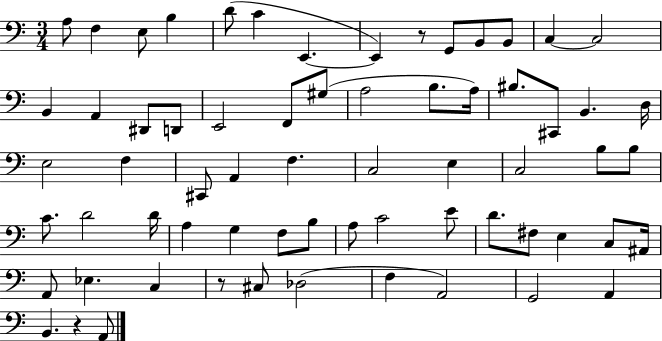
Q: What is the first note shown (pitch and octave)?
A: A3